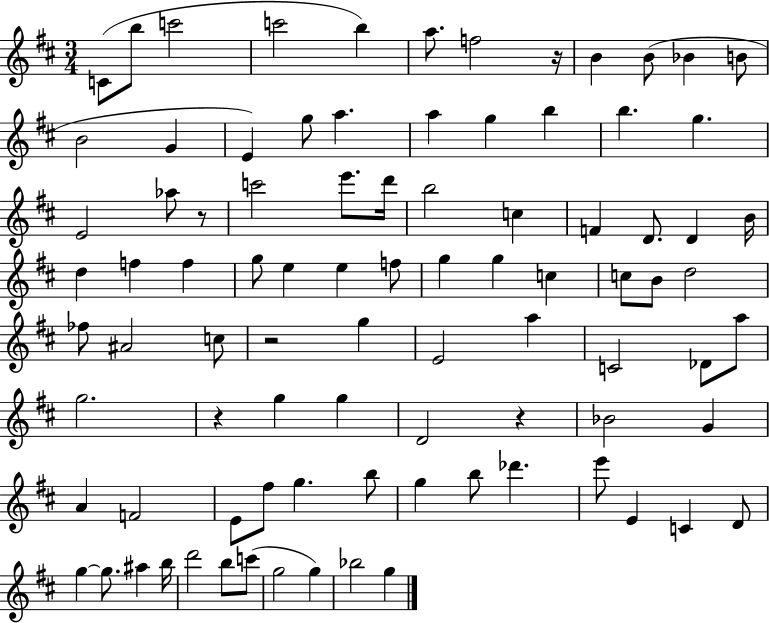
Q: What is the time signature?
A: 3/4